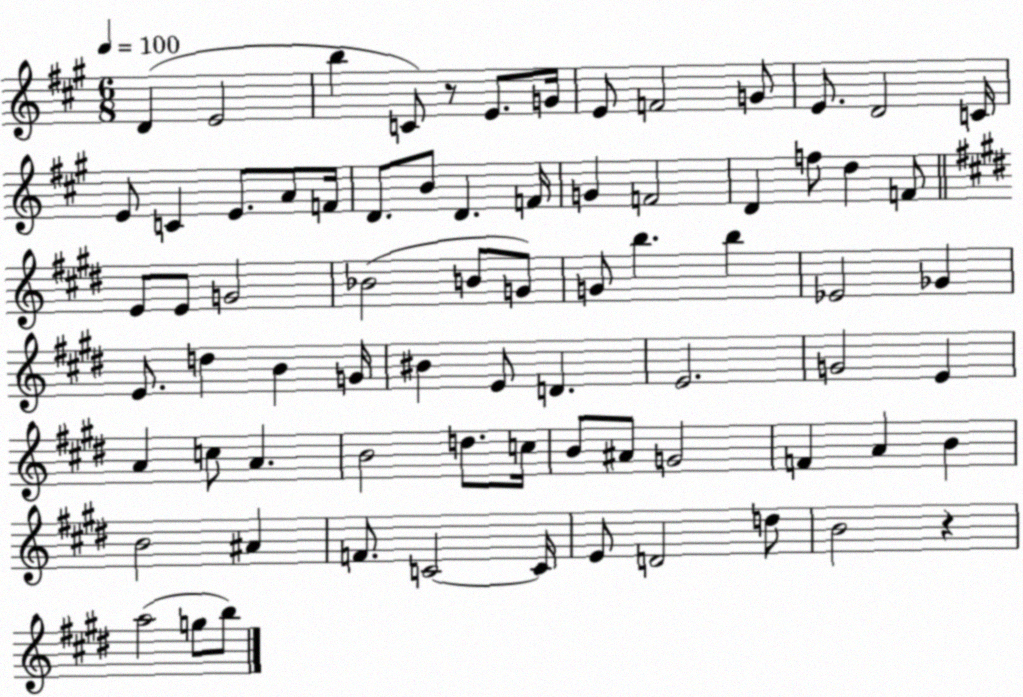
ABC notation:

X:1
T:
M:6/8
L:1/8
Q:1/4=100
K:A
(D2 E4 | b2 =C) z E3/2 =G/2 | E =F4 =G | E3/2 D4 =C/2 |
E =C2 E3/2 A =F/2 | D3/2 B D3 =F/2 | =G2 =F4 | D2 =f d2 =F ||
K:E
E E =G4 | (_B4 =B =G) | =G b3 b2 | _E4 _G2 |
E3/2 =d2 B2 =G/2 | ^B2 E =D3 | E6 | =G4 E2 |
A2 =c A3 | B4 =d3/2 =c/2 | B ^A =G4 | =F2 A2 B2 |
B4 ^A2 | =F3/2 =C4- =C/2 | E =D4 =d | B4 z2 |
(a4 =g b) |]